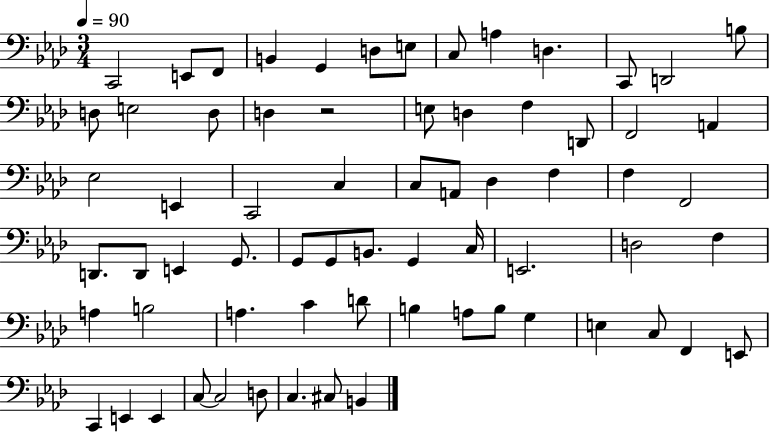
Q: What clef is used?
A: bass